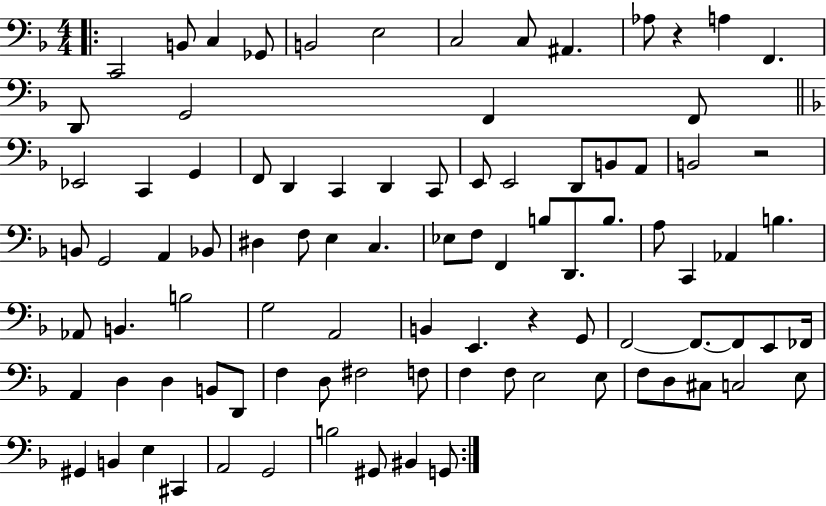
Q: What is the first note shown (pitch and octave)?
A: C2